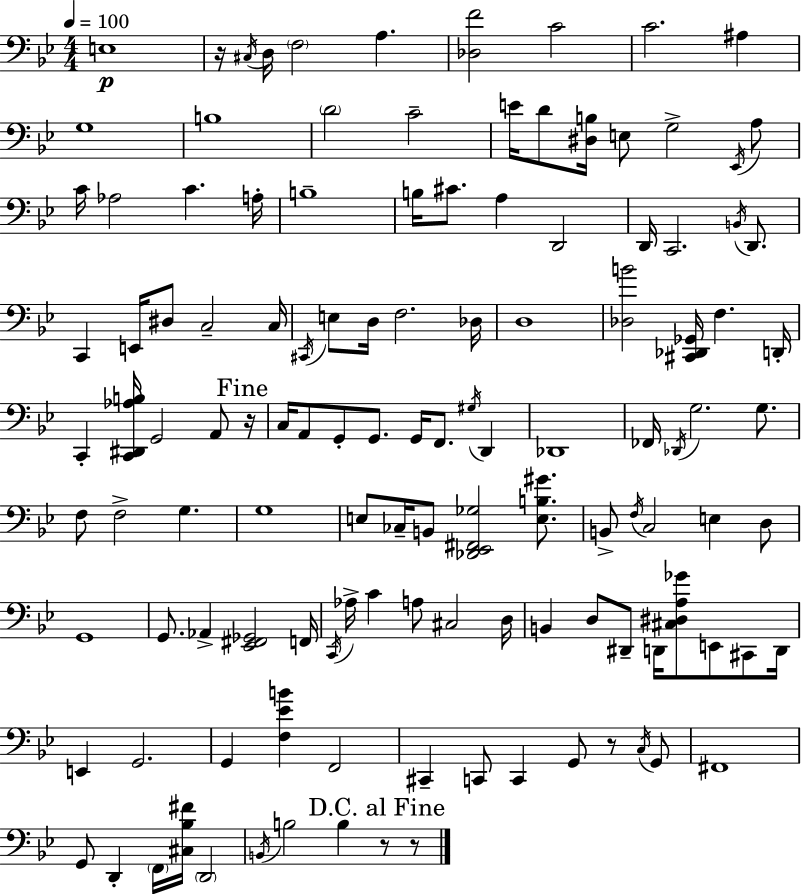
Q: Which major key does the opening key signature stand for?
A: Bb major